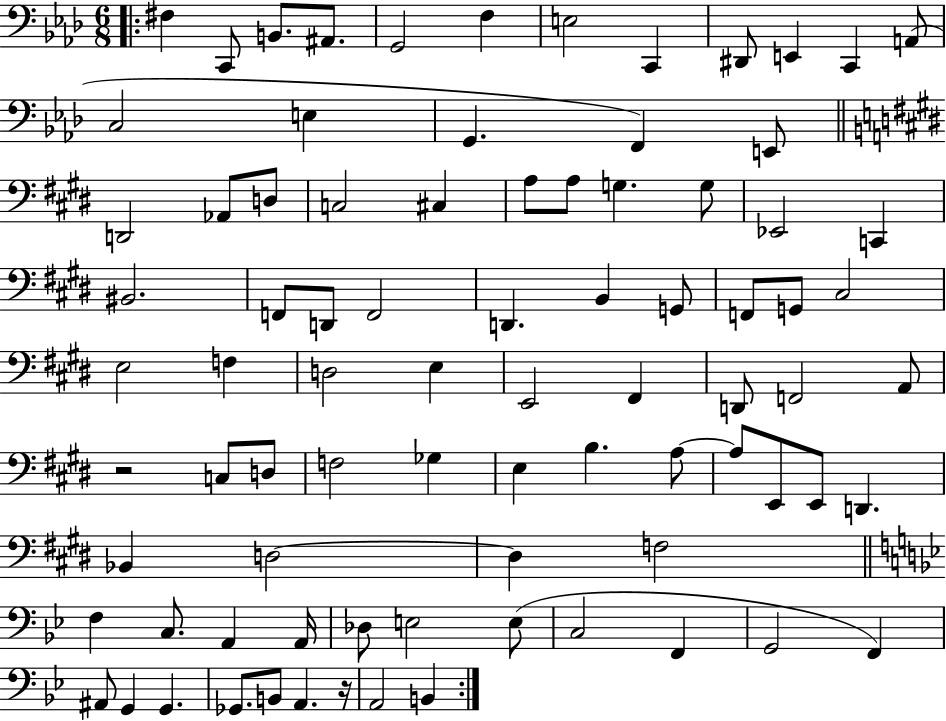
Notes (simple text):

F#3/q C2/e B2/e. A#2/e. G2/h F3/q E3/h C2/q D#2/e E2/q C2/q A2/e C3/h E3/q G2/q. F2/q E2/e D2/h Ab2/e D3/e C3/h C#3/q A3/e A3/e G3/q. G3/e Eb2/h C2/q B#2/h. F2/e D2/e F2/h D2/q. B2/q G2/e F2/e G2/e C#3/h E3/h F3/q D3/h E3/q E2/h F#2/q D2/e F2/h A2/e R/h C3/e D3/e F3/h Gb3/q E3/q B3/q. A3/e A3/e E2/e E2/e D2/q. Bb2/q D3/h D3/q F3/h F3/q C3/e. A2/q A2/s Db3/e E3/h E3/e C3/h F2/q G2/h F2/q A#2/e G2/q G2/q. Gb2/e. B2/e A2/q. R/s A2/h B2/q